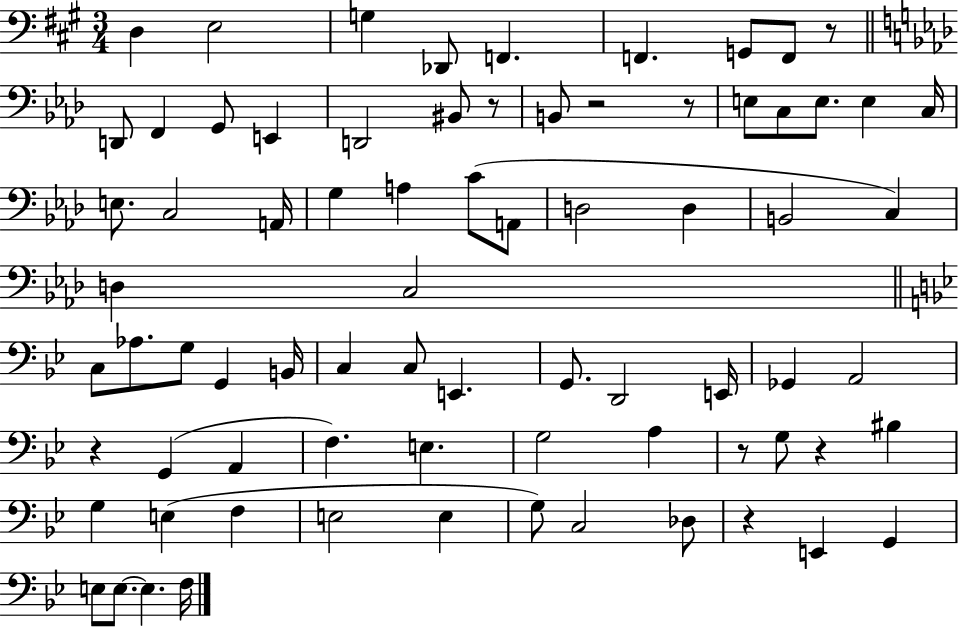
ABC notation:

X:1
T:
M:3/4
L:1/8
K:A clef=bass
D,2 E,4 | =G,2 _D,, =F,,3 | =F,,3 =G,, =F,, z ||
K:Ab clef=bass
=D,, F,,2 G,, =E,,2 | =D,,4 ^B,, z | =B,, z4 z | =E, C, =E,3/2 =E,2 C,/2 |
=E,3/2 C,4 =A,,/2 | G,2 =A,2 (C =A,, | =D,4 =D,2 | =B,,4 C,2) |
=D,2 C,4 ||
K:Bb clef=bass
C, _A,3/2 G, G,,2 =B,,/2 | C,2 C, =E,,3 | G,,3/2 D,,4 =E,,/2 | _G,,2 A,,4 |
z2 (G,,2 A,,2 | F,3) =E,3 | G,4 A,2 | z G, z2 ^B,2 |
G,2 (=E,2 F,2 | =E,4 =E,2 | G,) C,4 _D, | z2 =E,,2 G,,2 |
=E, =E,3/2- =E,3 F,/2 |]